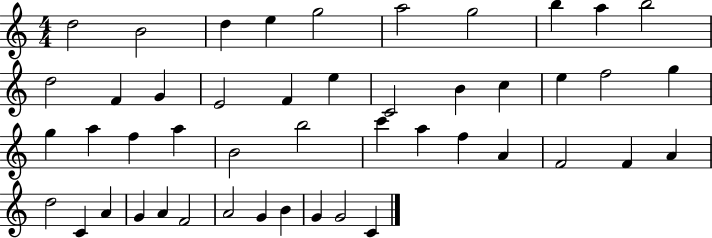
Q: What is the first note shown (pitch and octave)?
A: D5